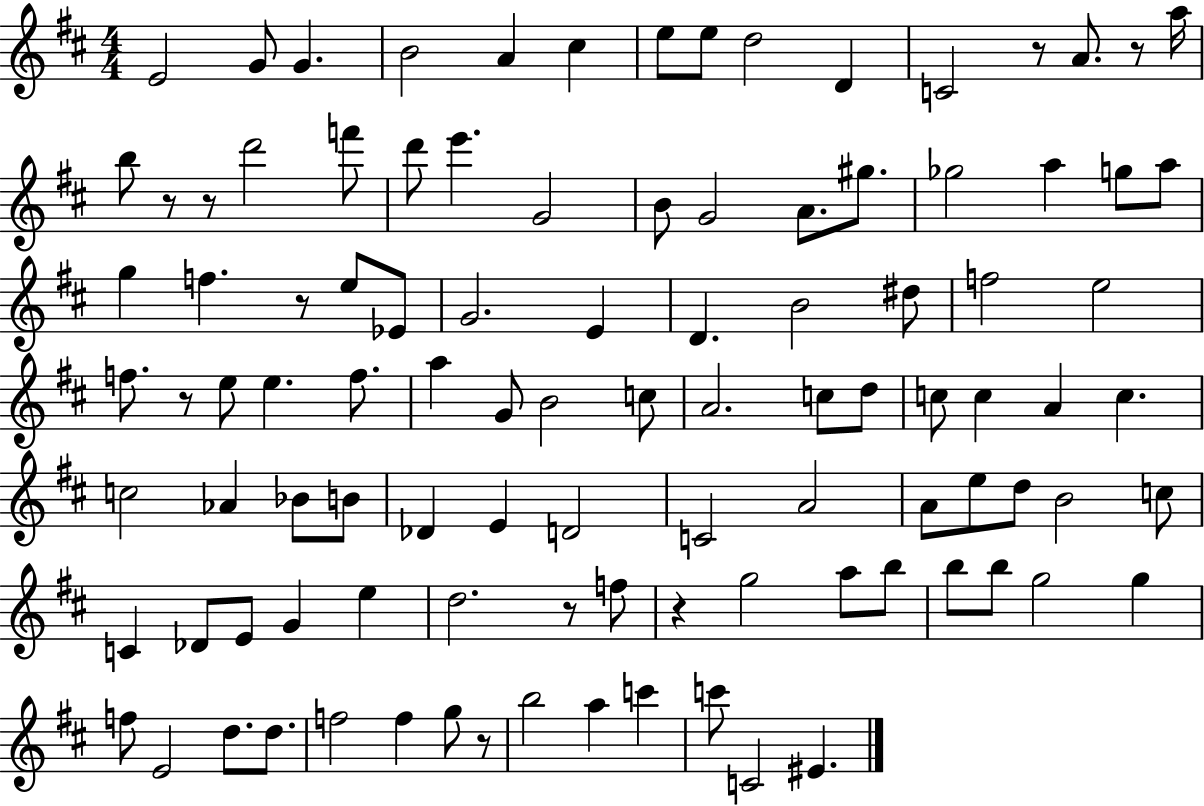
E4/h G4/e G4/q. B4/h A4/q C#5/q E5/e E5/e D5/h D4/q C4/h R/e A4/e. R/e A5/s B5/e R/e R/e D6/h F6/e D6/e E6/q. G4/h B4/e G4/h A4/e. G#5/e. Gb5/h A5/q G5/e A5/e G5/q F5/q. R/e E5/e Eb4/e G4/h. E4/q D4/q. B4/h D#5/e F5/h E5/h F5/e. R/e E5/e E5/q. F5/e. A5/q G4/e B4/h C5/e A4/h. C5/e D5/e C5/e C5/q A4/q C5/q. C5/h Ab4/q Bb4/e B4/e Db4/q E4/q D4/h C4/h A4/h A4/e E5/e D5/e B4/h C5/e C4/q Db4/e E4/e G4/q E5/q D5/h. R/e F5/e R/q G5/h A5/e B5/e B5/e B5/e G5/h G5/q F5/e E4/h D5/e. D5/e. F5/h F5/q G5/e R/e B5/h A5/q C6/q C6/e C4/h E#4/q.